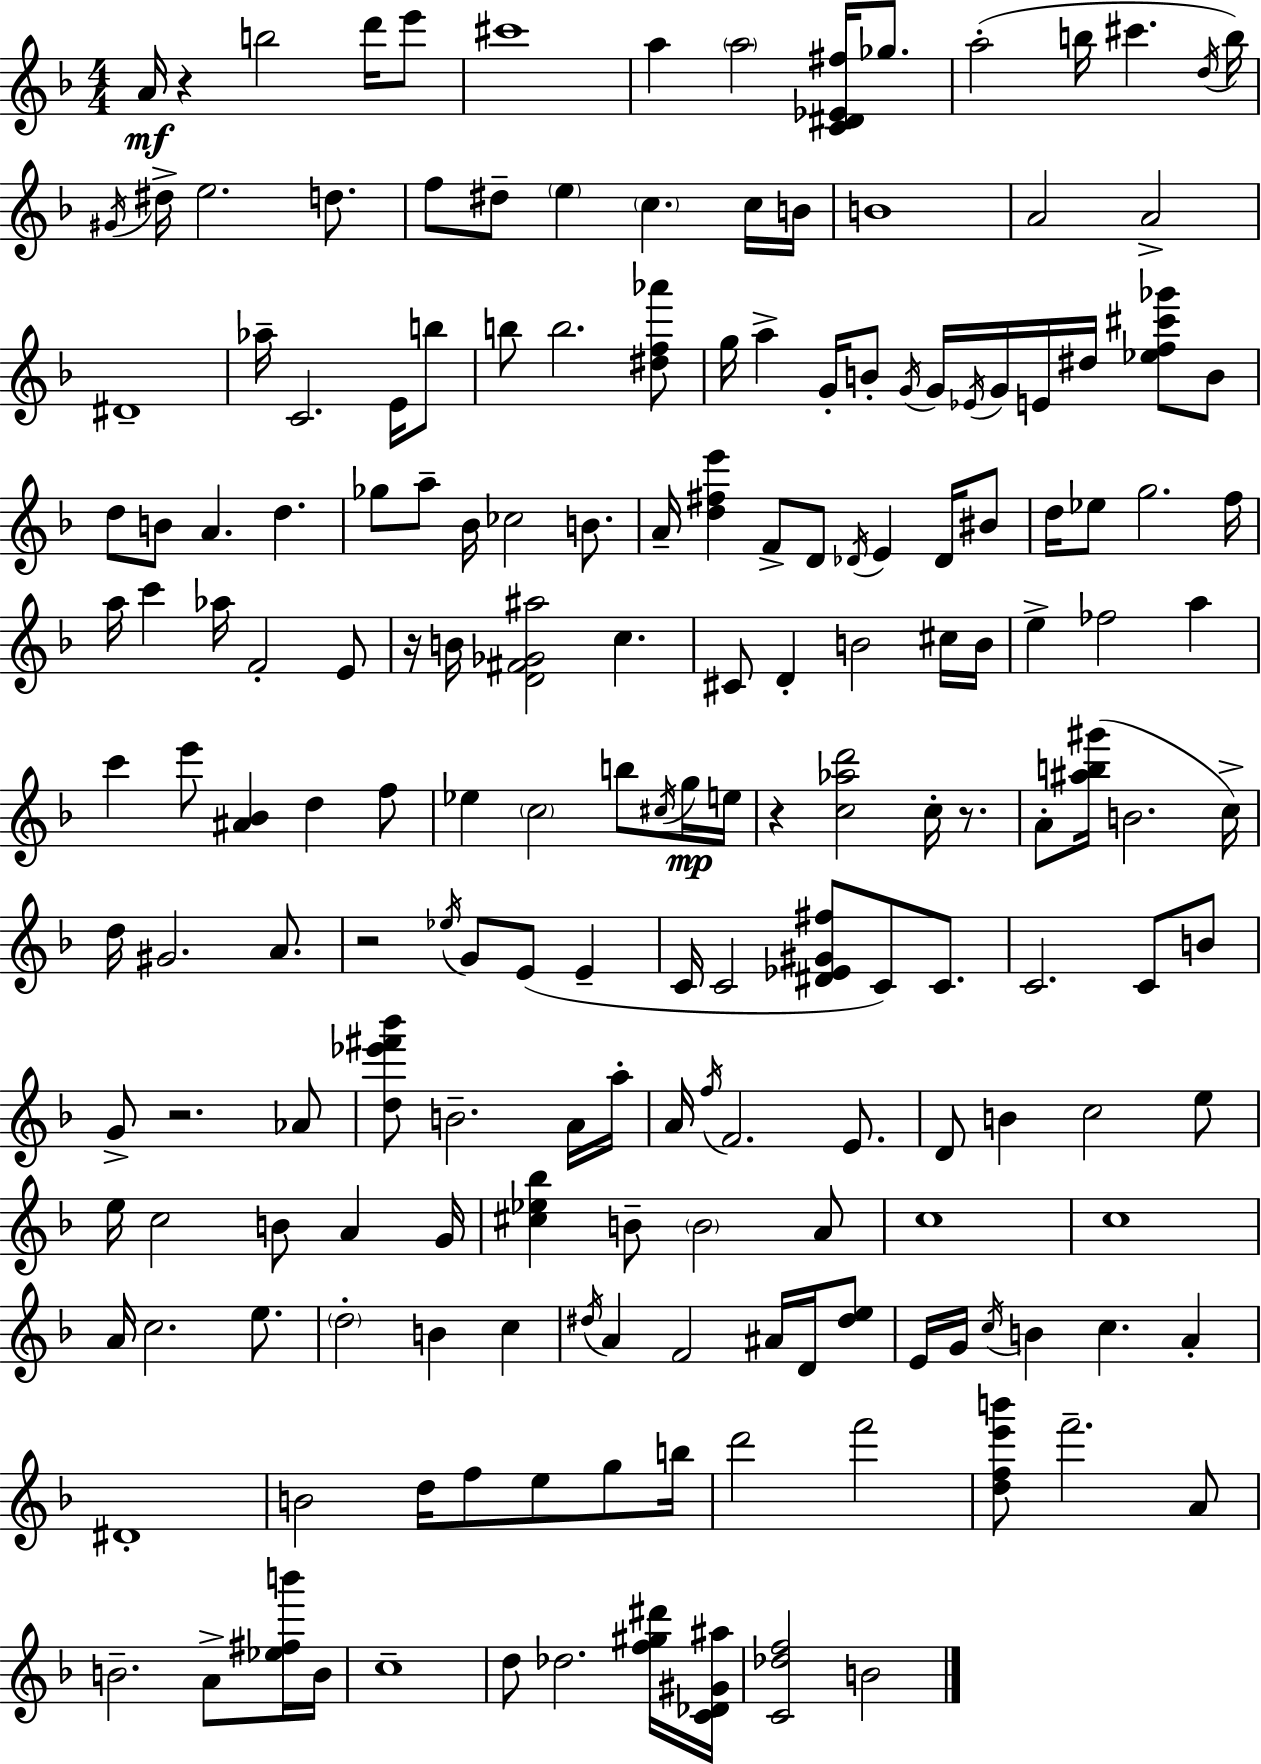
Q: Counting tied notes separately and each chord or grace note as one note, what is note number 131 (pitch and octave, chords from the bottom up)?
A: E5